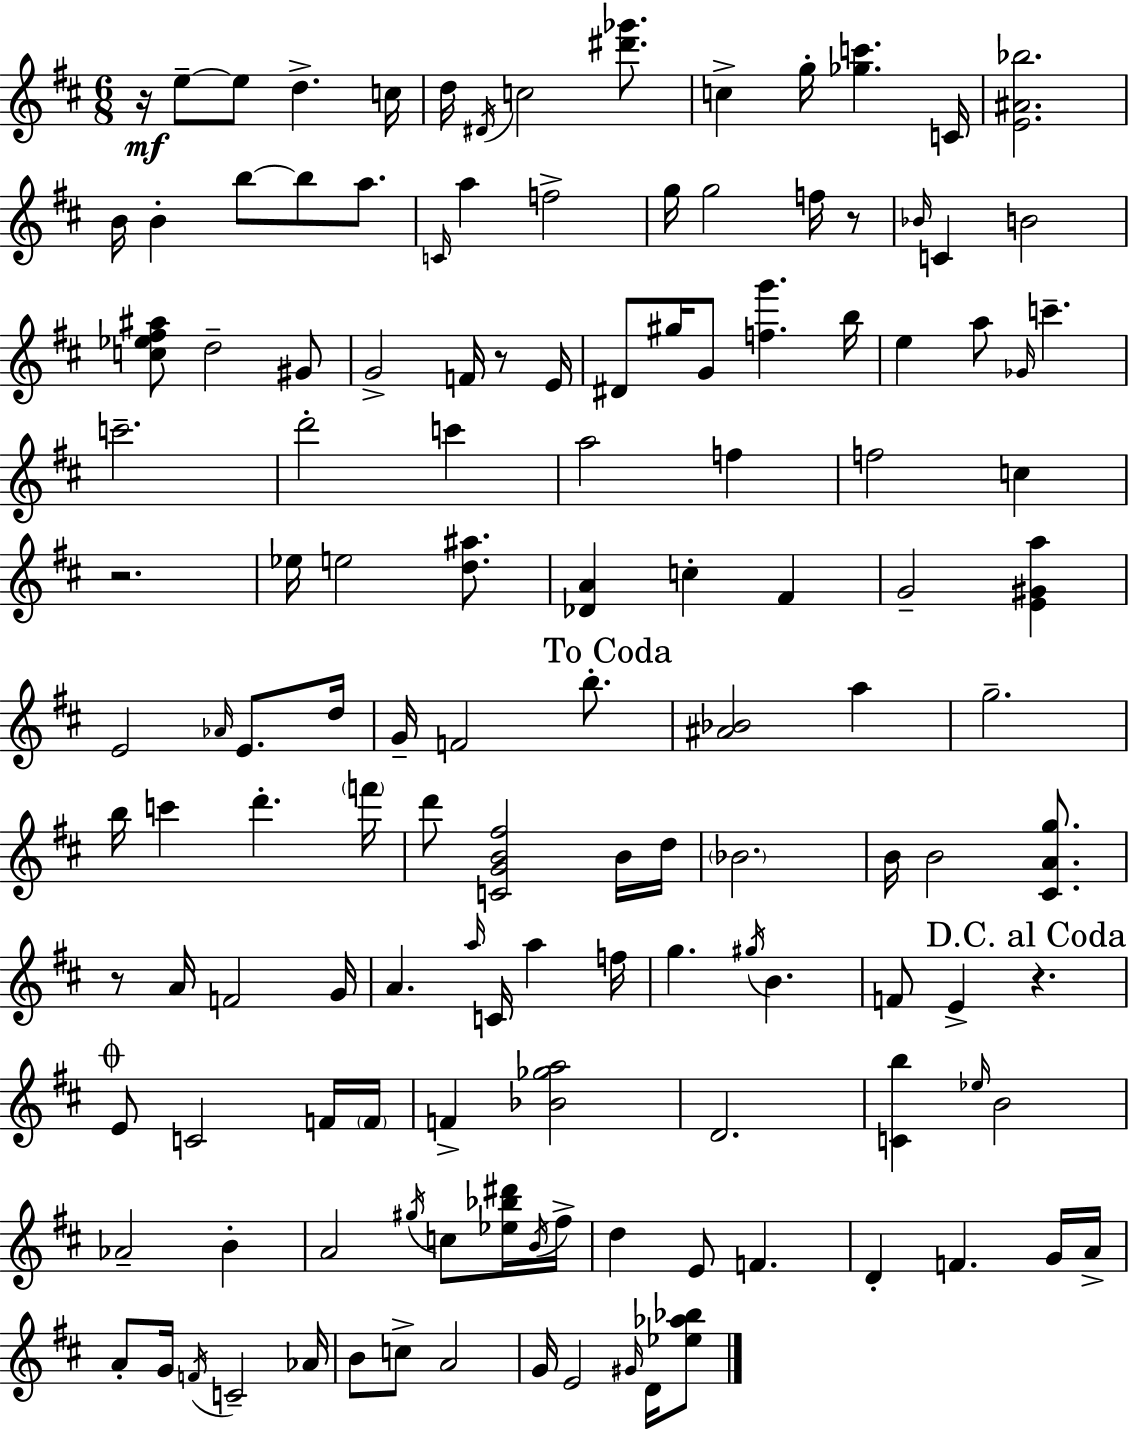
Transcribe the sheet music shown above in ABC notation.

X:1
T:
M:6/8
L:1/8
K:D
!mf!z/2 !tenuto!e- e !accent!d3 =c/2 | d/2 {/^D/2} =c4 [^d'_g']3/2 | !accent!=c2 .g/2 [_g=c']3 =C/2 | [E^A_b]6 |
B/2 .B2 b- b a3/2 | {=C/2} a2 !accent!=f4 | g/2 g4 =f/2 z | {_B/2} =C2 =B4 |
[=c_ef^a] !tenuto!d4 ^G | !accent!G4 =F/2 z E/2 | ^D ^g/2 =G [=f=g']3 b/2 | e2 a {_G/2} !tenuto!=c'3 |
!tenuto!=c'6 | .d'4 =c'2 | a4 =f2 | =f4 =c2 |
z6 | _e/2 =e4 [d^a]3/2 | [_DA]2 .=c2 F2 | !tenuto!G4 [E^Ga]2 |
E4 {_A/2} E3/2 d/2 | !tenuto!G/2 =F4 .b3/2 "^To Coda"| [^A_B]4 =a2 | !tenuto!g6 |
b/2 =c'2 .d'3 =f'/2 | d' [=CGBf]4 B/2 d/2 | _B6 | B/2 B4 [CAg]3/2 |
z A/2 =F4 G/2 | A3 {a/2} =C/2 a2 =f/2 | g3 {/^g/2} B3 | =F !accent!E2 z3 "^D.C. al Coda"|
!coda!E =C4 =F/2 =F/2 | !accent!=F2 [_B_ga]4 | D6 | [=Cb]2 {_e/2} B4 |
!tenuto!_A4 .B2 | A4 {/^g/2} =c [_e_b^d']/2 {/=B/2} !accent!f/2 | d2 E =F3 | .D2 =F3 G/2 !accent!A/2 |
.A G/2 {/=F/2} !tenuto!=C4 _A/2 | B !accent!=c A4 | G/2 E4 {^G/2} D/2 [_e_a_b] |]